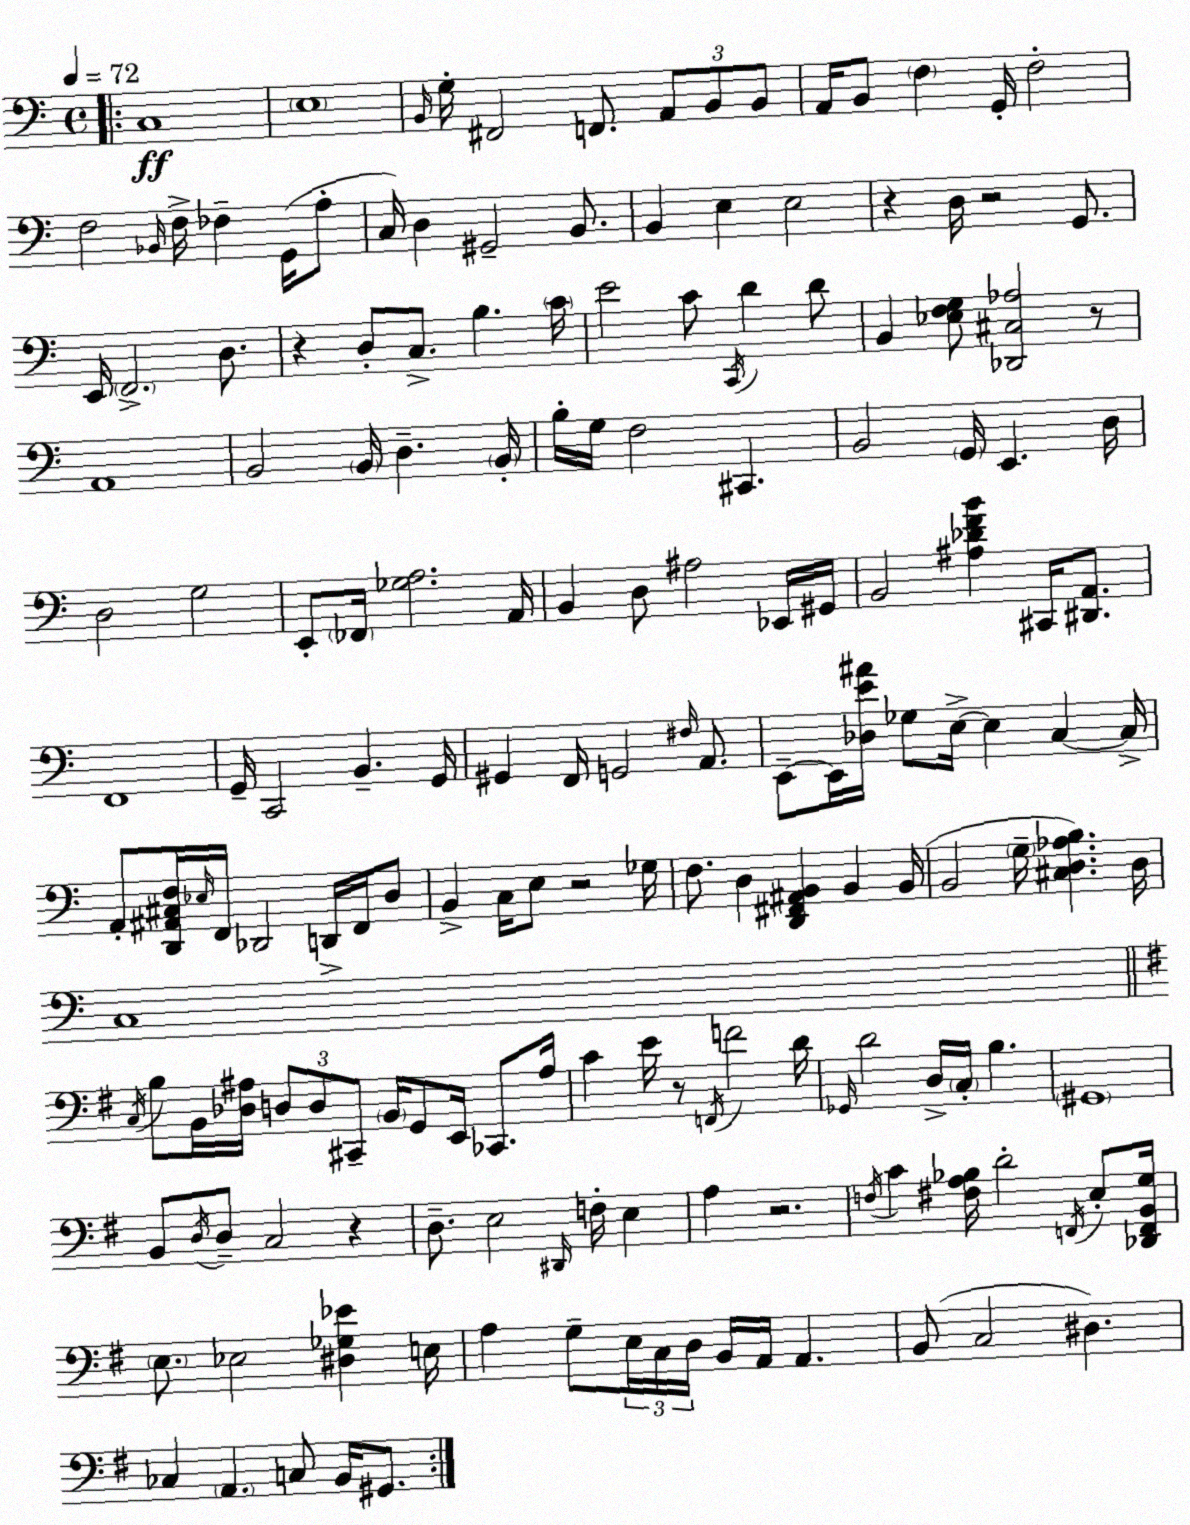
X:1
T:
M:C
L:1/8
Q:1/4=72
K:C clef=bass
|: !ff!C,8 | E,8 | {B,,/2} .G,/2 ^F,,4 =F,,3/2 (3A,, B,, B,, | A,,/2 B,, F,2 .G,,/2 .F,4 |
F,4 {_B,,/2} !accent!F,/2 !tenuto!_F,2 (G,,/2 .A, | C,/2) D,2 !tenuto!^G,,4 B,,3/2 | B,,2 E,2 E,4 | z2 D,/2 z4 G,,3/2 |
E,,/2 !accent!F,,6 D,3/2 | z2 .D, !accent!C,3/2 B,3 C/2 | E4 C {/C,,/2} D2 D | B,,2 [_E,F,G,] [_D,,^C,_A,]4 z |
A,,8 | B,,4 B,,/2 !tenuto!D,3 .B,,/2 | .B,/2 G,/2 F,4 ^C,,3 | B,,4 G,,/2 E,,3 D,/2 |
D,4 G,4 | .E,, _F,,/2 [_G,A,]6 A,,/2 | B,,2 D, ^A,4 _E,,/2 ^G,,/2 | B,,4 [^A,_DFB]2 ^C,,/2 [^D,,=A,,]3/2 |
F,,8 | !tenuto!G,,/2 C,,4 !tenuto!B,,3 G,,/2 | ^G,,2 F,,/2 =G,,4 {^F,/2} A,,3/2 | !tenuto!E,,- E,,/2 [_D,E^A]/2 _G, !accent!E,/2- E,2 C,2- !accent!C,/2 |
.A,, [D,,^A,,^C,F,]/2 {_E,/2} F,,/2 _D,,4 !accent!=D,,/2 F,,/2 =D, | !accent!B,,2 C,/2 E, z4 _G,/2 | F,3/2 D,2 [D,,^F,,^A,,B,,]2 B,,2 (B,,/2 | B,,4 !tenuto!G,/2 [^C,D,_A,B,]3) D,/2 |
C,8 ||
K:G clef=bass
{/C,/2} B, B,,/2 [_D,^A,]/2 (3=D, =D, !tenuto!^C,, B,,/2 G,, E,,/2 _C,,3/2 ^A,/2 | C2 E/2 z {/=F,,/2} =F4 D/2 | {_G,,/2} D4 !accent!D,/2 .C,/2 B,3 | ^G,,8 |
B,, {/D,/2} !tenuto!D, C,4 z2 | !tenuto!D,3/2 E,4 {^D,,/2} .=F,/2 E,2 | A,2 z6 | {/=F,/2} C2 [^F,A,_B,]/2 .D4 {/=F,,/2} .E, [_D,,=F,,=B,,G,]/2 |
E,3/2 _E,4 [^D,_G,_E]2 =E,/2 | A,2 !tenuto!G, (3E,/2 C,/2 D,/2 B,,/2 A,,/2 A,,3 | (B,, C,4 ^D,3) | _C,2 A,,3 =C, B,,/2 ^G,,3/2 :|